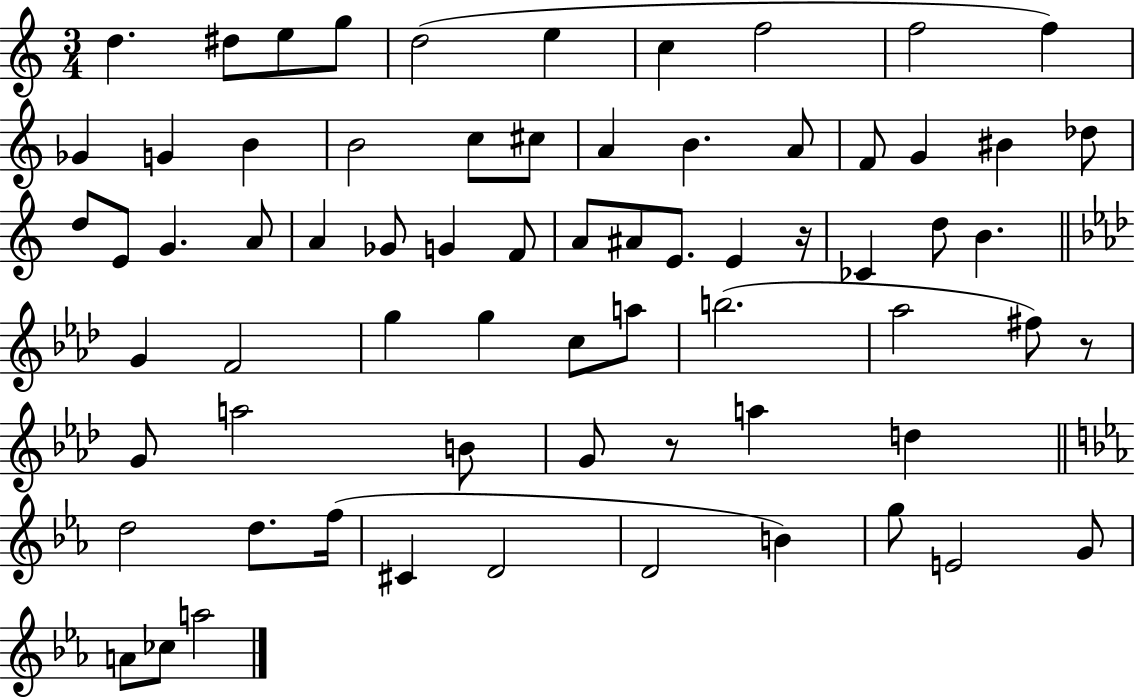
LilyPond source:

{
  \clef treble
  \numericTimeSignature
  \time 3/4
  \key c \major
  d''4. dis''8 e''8 g''8 | d''2( e''4 | c''4 f''2 | f''2 f''4) | \break ges'4 g'4 b'4 | b'2 c''8 cis''8 | a'4 b'4. a'8 | f'8 g'4 bis'4 des''8 | \break d''8 e'8 g'4. a'8 | a'4 ges'8 g'4 f'8 | a'8 ais'8 e'8. e'4 r16 | ces'4 d''8 b'4. | \break \bar "||" \break \key aes \major g'4 f'2 | g''4 g''4 c''8 a''8 | b''2.( | aes''2 fis''8) r8 | \break g'8 a''2 b'8 | g'8 r8 a''4 d''4 | \bar "||" \break \key ees \major d''2 d''8. f''16( | cis'4 d'2 | d'2 b'4) | g''8 e'2 g'8 | \break a'8 ces''8 a''2 | \bar "|."
}